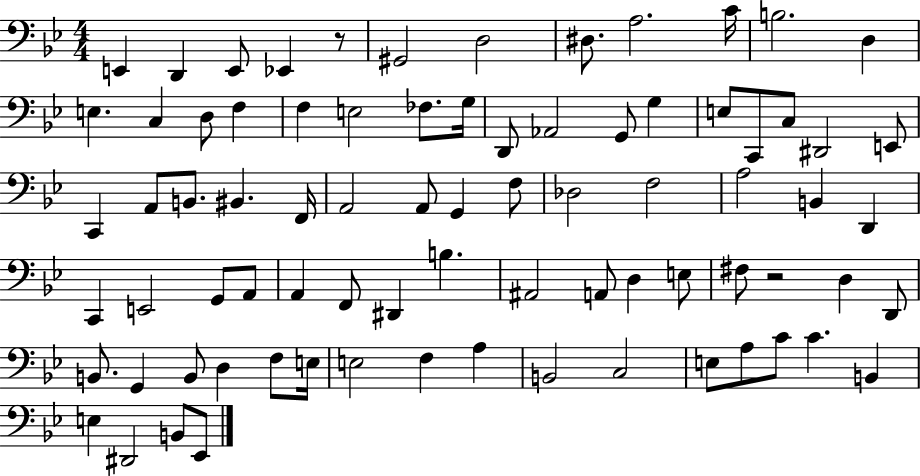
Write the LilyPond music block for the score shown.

{
  \clef bass
  \numericTimeSignature
  \time 4/4
  \key bes \major
  e,4 d,4 e,8 ees,4 r8 | gis,2 d2 | dis8. a2. c'16 | b2. d4 | \break e4. c4 d8 f4 | f4 e2 fes8. g16 | d,8 aes,2 g,8 g4 | e8 c,8 c8 dis,2 e,8 | \break c,4 a,8 b,8. bis,4. f,16 | a,2 a,8 g,4 f8 | des2 f2 | a2 b,4 d,4 | \break c,4 e,2 g,8 a,8 | a,4 f,8 dis,4 b4. | ais,2 a,8 d4 e8 | fis8 r2 d4 d,8 | \break b,8. g,4 b,8 d4 f8 e16 | e2 f4 a4 | b,2 c2 | e8 a8 c'8 c'4. b,4 | \break e4 dis,2 b,8 ees,8 | \bar "|."
}